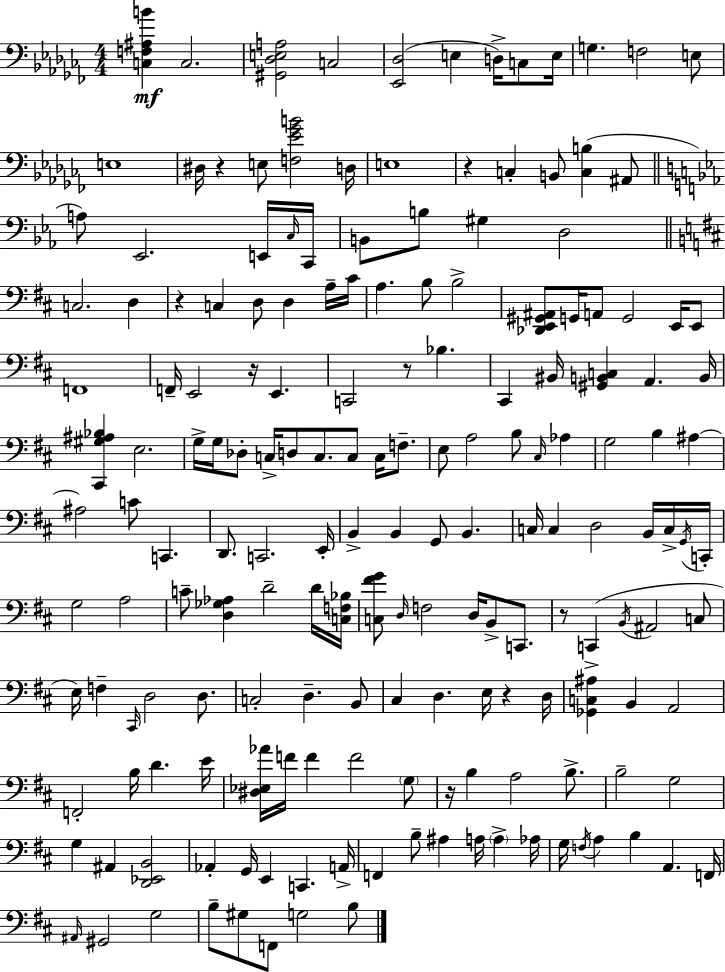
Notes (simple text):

[C3,F3,A#3,B4]/q C3/h. [G#2,Db3,E3,A3]/h C3/h [Eb2,Db3]/h E3/q D3/s C3/e E3/s G3/q. F3/h E3/e E3/w D#3/s R/q E3/e [F3,Eb4,Gb4,B4]/h D3/s E3/w R/q C3/q B2/e [C3,B3]/q A#2/e A3/e Eb2/h. E2/s {C3/s} C2/s B2/e B3/e G#3/q D3/h C3/h. D3/q R/q C3/q D3/e D3/q A3/s C#4/s A3/q. B3/e B3/h [Db2,E2,G#2,A#2]/e G2/s A2/e G2/h E2/s E2/e F2/w F2/s E2/h R/s E2/q. C2/h R/e Bb3/q. C#2/q B#2/s [G#2,B2,C3]/q A2/q. B2/s [C#2,G#3,A#3,Bb3]/q E3/h. G3/s G3/s Db3/e C3/s D3/e C3/e. C3/e C3/s F3/e. E3/e A3/h B3/e {C#3/s} Ab3/q G3/h B3/q A#3/q A#3/h C4/e C2/q. D2/e. C2/h. E2/s B2/q B2/q G2/e B2/q. C3/s C3/q D3/h B2/s C3/s {G2/s} C2/s G3/h A3/h C4/e [D3,Gb3,Ab3]/q D4/h D4/s [C3,F3,Bb3]/s [C3,F#4,G4]/e {D3/s} F3/h D3/s B2/e C2/e. R/e C2/q {B2/s} A#2/h C3/e E3/s F3/q {C#2/s} D3/h D3/e. C3/h D3/q. B2/e C#3/q D3/q. E3/s R/q D3/s [Gb2,C3,A#3]/q B2/q A2/h F2/h B3/s D4/q. E4/s [D#3,Eb3,Ab4]/s F4/s F4/q F4/h G3/e R/s B3/q A3/h B3/e. B3/h G3/h G3/q A#2/q [D2,Eb2,B2]/h Ab2/q G2/s E2/q C2/q. A2/s F2/q B3/e A#3/q A3/s A3/q Ab3/s G3/s {F3/s} A3/q B3/q A2/q. F2/s {A#2/s} G#2/h G3/h B3/e G#3/e F2/e G3/h B3/e